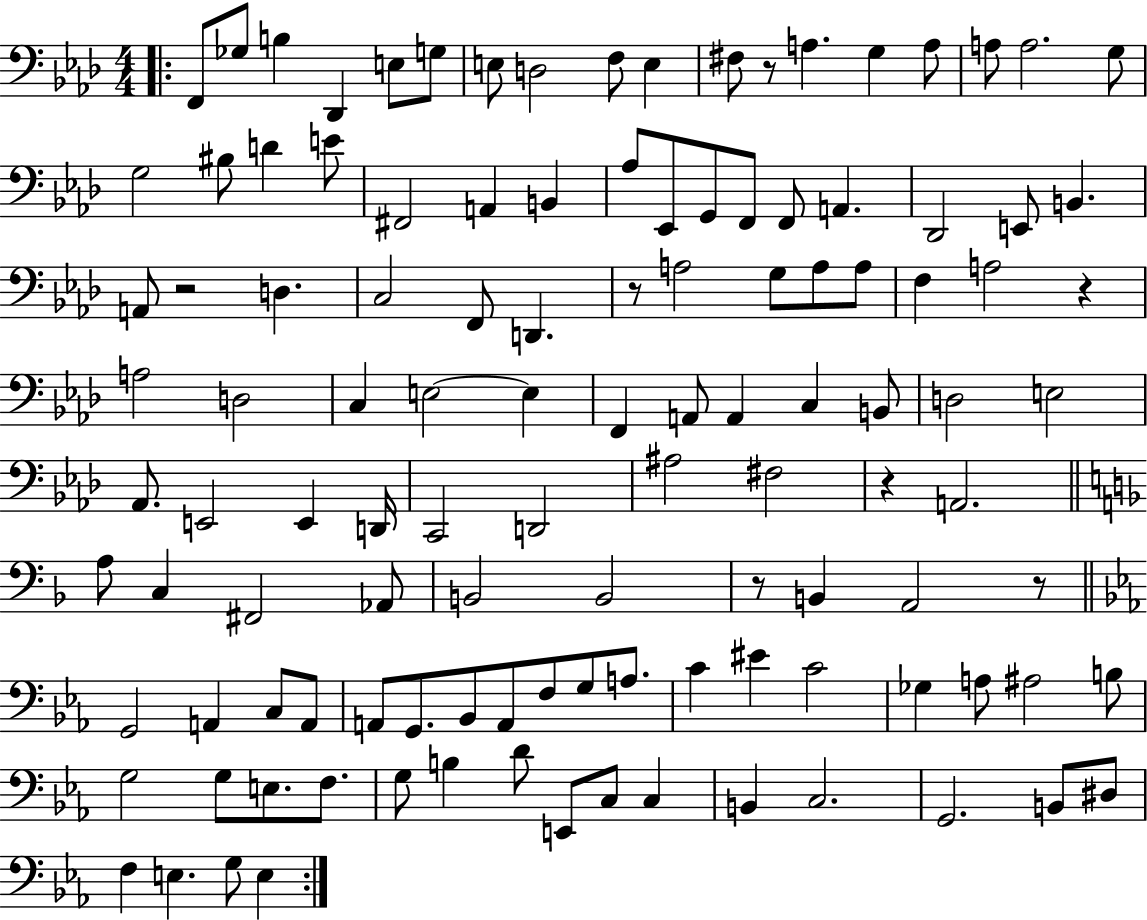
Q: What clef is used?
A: bass